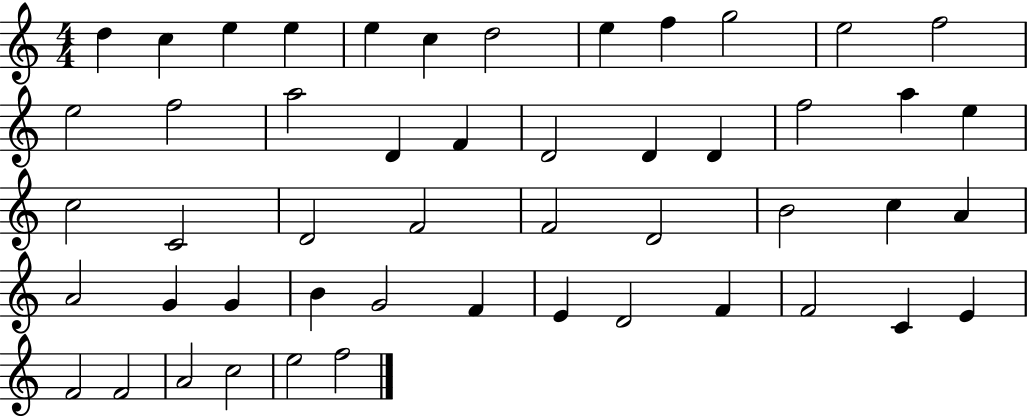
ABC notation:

X:1
T:
M:4/4
L:1/8
K:C
d2 c2 e2 e2 | e2 c2 d4 | e2 f2 g4 | e4 f4 |
e4 f4 | a4 D2 F2 | D4 D2 D2 | f4 a2 e2 |
c4 C4 | D4 F4 | F4 D4 | B4 c2 A2 |
A4 G2 G2 | B2 G4 F2 | E2 D4 F2 | F4 C2 E2 |
F4 F4 | A4 c4 | e4 f4 |]